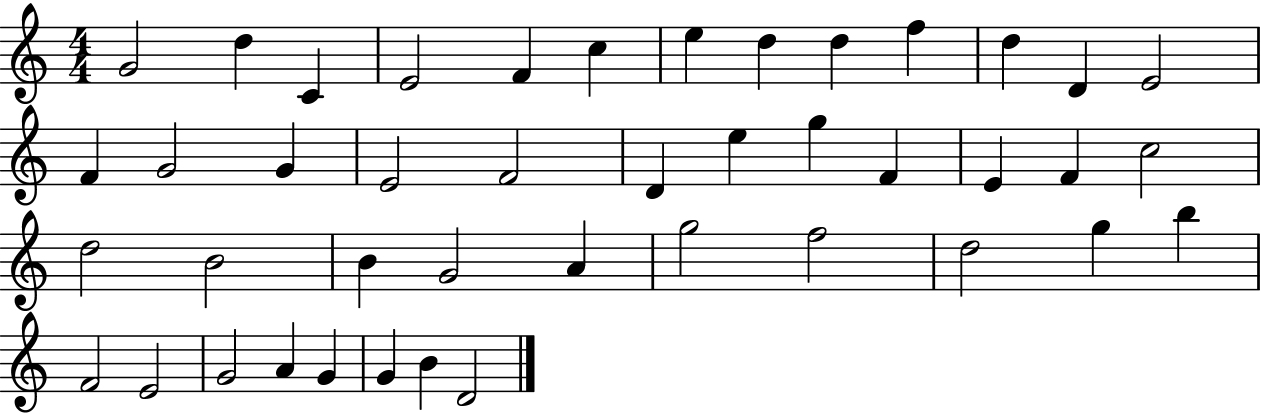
G4/h D5/q C4/q E4/h F4/q C5/q E5/q D5/q D5/q F5/q D5/q D4/q E4/h F4/q G4/h G4/q E4/h F4/h D4/q E5/q G5/q F4/q E4/q F4/q C5/h D5/h B4/h B4/q G4/h A4/q G5/h F5/h D5/h G5/q B5/q F4/h E4/h G4/h A4/q G4/q G4/q B4/q D4/h